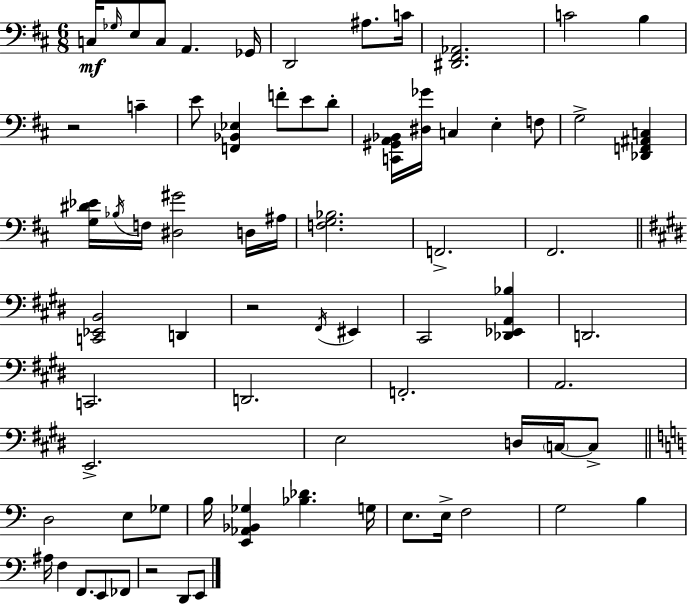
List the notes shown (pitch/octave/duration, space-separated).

C3/s {Gb3/s} E3/e C3/e A2/q. Gb2/s D2/h A#3/e. C4/s [D#2,F#2,Ab2]/h. C4/h B3/q R/h C4/q E4/e [F2,Bb2,Eb3]/q F4/e E4/e D4/e [C2,G#2,A2,Bb2]/s [D#3,Gb4]/s C3/q E3/q F3/e G3/h [Db2,F2,A#2,C3]/q [G3,D#4,Eb4]/s {Bb3/s} F3/s [D#3,G#4]/h D3/s A#3/s [F3,G3,Bb3]/h. F2/h. F#2/h. [C2,Eb2,B2]/h D2/q R/h {F#2/s} E#2/q C#2/h [Db2,Eb2,A2,Bb3]/q D2/h. C2/h. D2/h. F2/h. A2/h. E2/h. E3/h D3/s C3/s C3/e D3/h E3/e Gb3/e B3/s [E2,Ab2,Bb2,Gb3]/q [Bb3,Db4]/q. G3/s E3/e. E3/s F3/h G3/h B3/q A#3/s F3/q F2/e. E2/e Fb2/e R/h D2/e E2/e